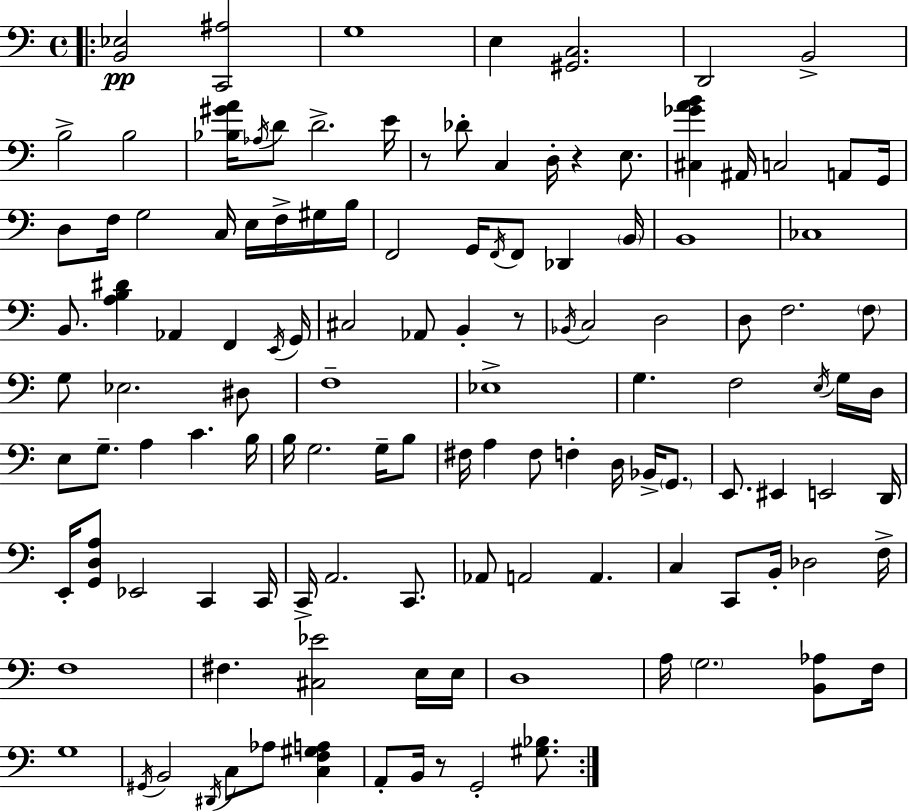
{
  \clef bass
  \time 4/4
  \defaultTimeSignature
  \key c \major
  \repeat volta 2 { \bar ".|:" <b, ees>2\pp <c, ais>2 | g1 | e4 <gis, c>2. | d,2 b,2-> | \break b2-> b2 | <bes gis' a'>16 \acciaccatura { aes16 } d'8 d'2.-> e'16 | r8 des'8-. c4 d16-. r4 e8. | <cis ges' a' b'>4 ais,16 c2 a,8 g,16 | \break d8 f16 g2 c16 e16 f16-> gis16 b16 | f,2 g,16 \acciaccatura { f,16 } f,8 des,4 \parenthesize b,16 | b,1 | ces1 | \break b,8. <a b dis'>4 aes,4 f,4 \acciaccatura { e,16 } g,16 | cis2 aes,8 b,4-. r8 | \acciaccatura { bes,16 } c2 d2 | d8 f2. \parenthesize f8 | \break g8 ees2. dis8 | f1-- | ees1-> | g4. f2 \acciaccatura { e16 } g16 d16 | \break e8 g8.-- a4 c'4. b16 | b16 g2. g16-- b8 | fis16 a4 fis8 f4-. d16 bes,16-> \parenthesize g,8. | e,8. eis,4 e,2 d,16 | \break e,16-. <g, d a>8 ees,2 c,4 c,16 | c,16-> a,2. c,8. | aes,8 a,2 a,4. | c4 c,8 b,16-. des2 f16-> | \break f1 | fis4. <cis ees'>2 e16 e16 | d1 | a16 \parenthesize g2. <b, aes>8 f16 | \break g1 | \acciaccatura { gis,16 } b,2 \acciaccatura { dis,16 } c8 aes8 <c f gis a>4 | a,8-. b,16 r8 g,2-. <gis bes>8. | }
}